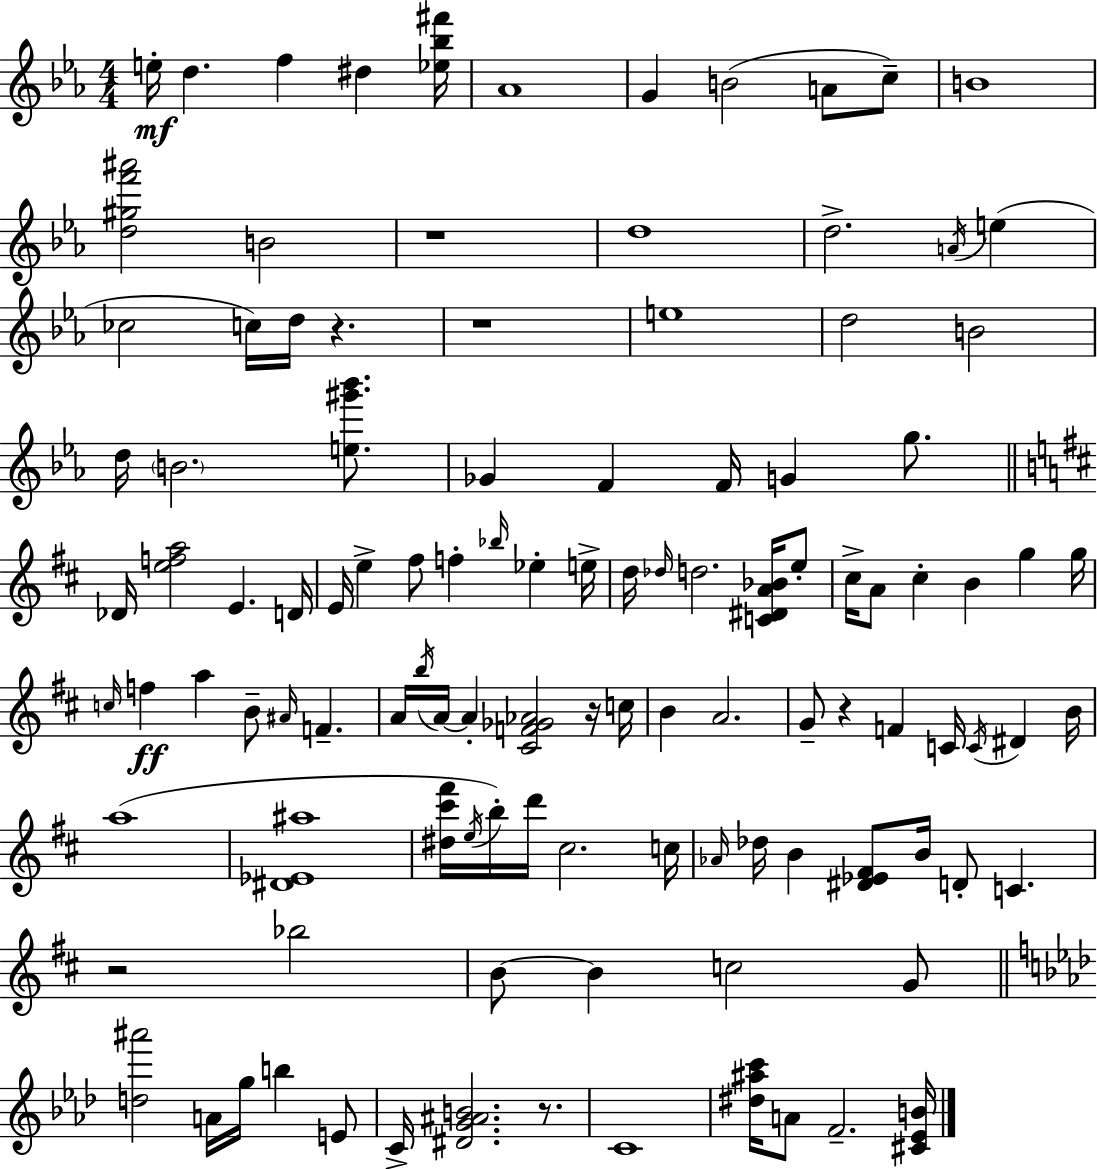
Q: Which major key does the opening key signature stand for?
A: Eb major